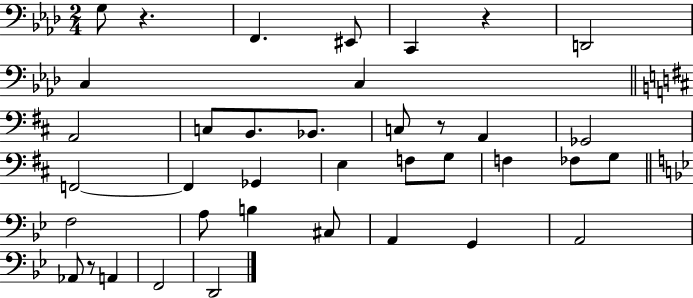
G3/e R/q. F2/q. E#2/e C2/q R/q D2/h C3/q C3/q A2/h C3/e B2/e. Bb2/e. C3/e R/e A2/q Gb2/h F2/h F2/q Gb2/q E3/q F3/e G3/e F3/q Fb3/e G3/e F3/h A3/e B3/q C#3/e A2/q G2/q A2/h Ab2/e R/e A2/q F2/h D2/h